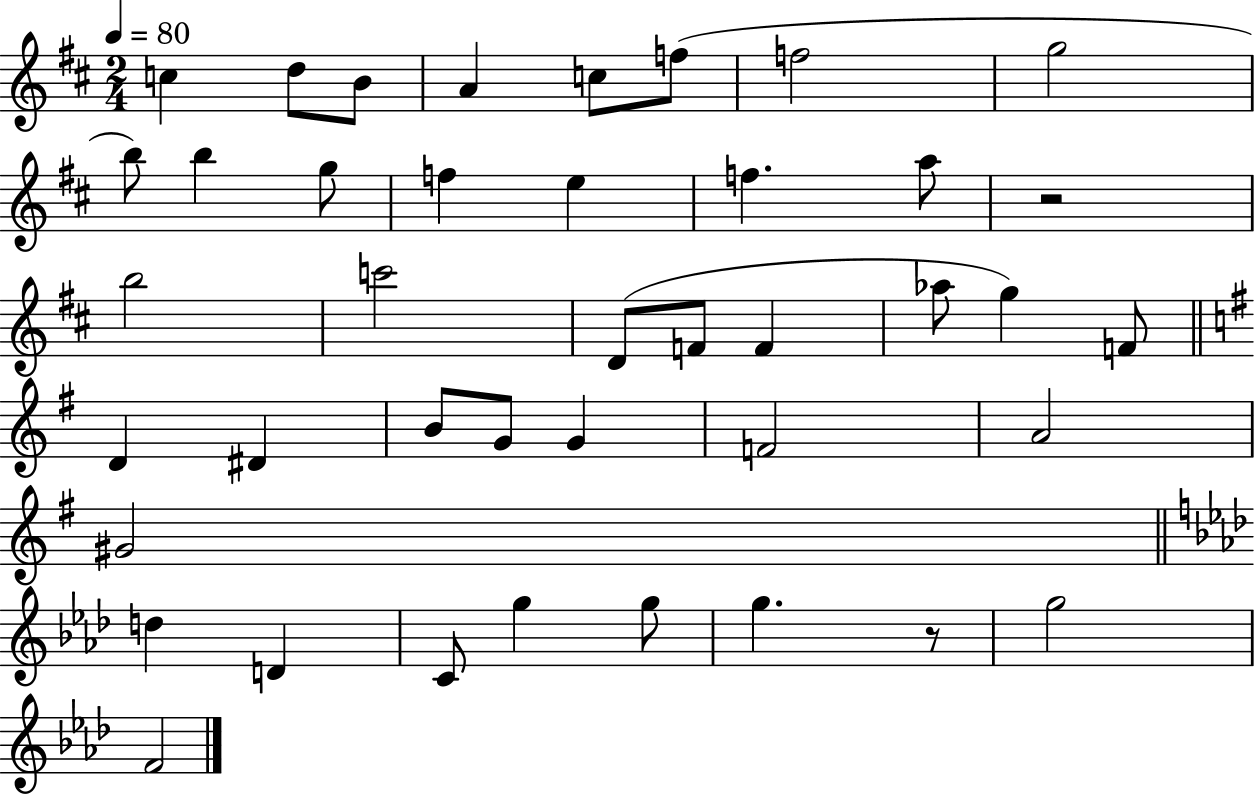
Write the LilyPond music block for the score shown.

{
  \clef treble
  \numericTimeSignature
  \time 2/4
  \key d \major
  \tempo 4 = 80
  c''4 d''8 b'8 | a'4 c''8 f''8( | f''2 | g''2 | \break b''8) b''4 g''8 | f''4 e''4 | f''4. a''8 | r2 | \break b''2 | c'''2 | d'8( f'8 f'4 | aes''8 g''4) f'8 | \break \bar "||" \break \key e \minor d'4 dis'4 | b'8 g'8 g'4 | f'2 | a'2 | \break gis'2 | \bar "||" \break \key aes \major d''4 d'4 | c'8 g''4 g''8 | g''4. r8 | g''2 | \break f'2 | \bar "|."
}